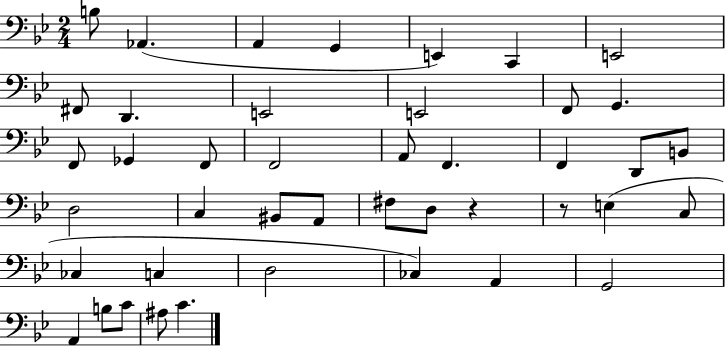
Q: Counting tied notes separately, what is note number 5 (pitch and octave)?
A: E2